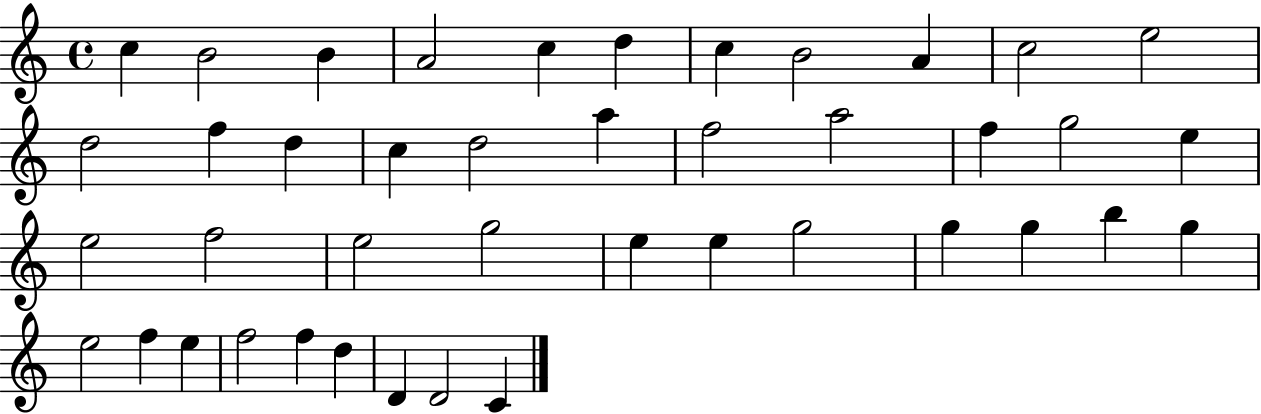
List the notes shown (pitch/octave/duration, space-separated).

C5/q B4/h B4/q A4/h C5/q D5/q C5/q B4/h A4/q C5/h E5/h D5/h F5/q D5/q C5/q D5/h A5/q F5/h A5/h F5/q G5/h E5/q E5/h F5/h E5/h G5/h E5/q E5/q G5/h G5/q G5/q B5/q G5/q E5/h F5/q E5/q F5/h F5/q D5/q D4/q D4/h C4/q